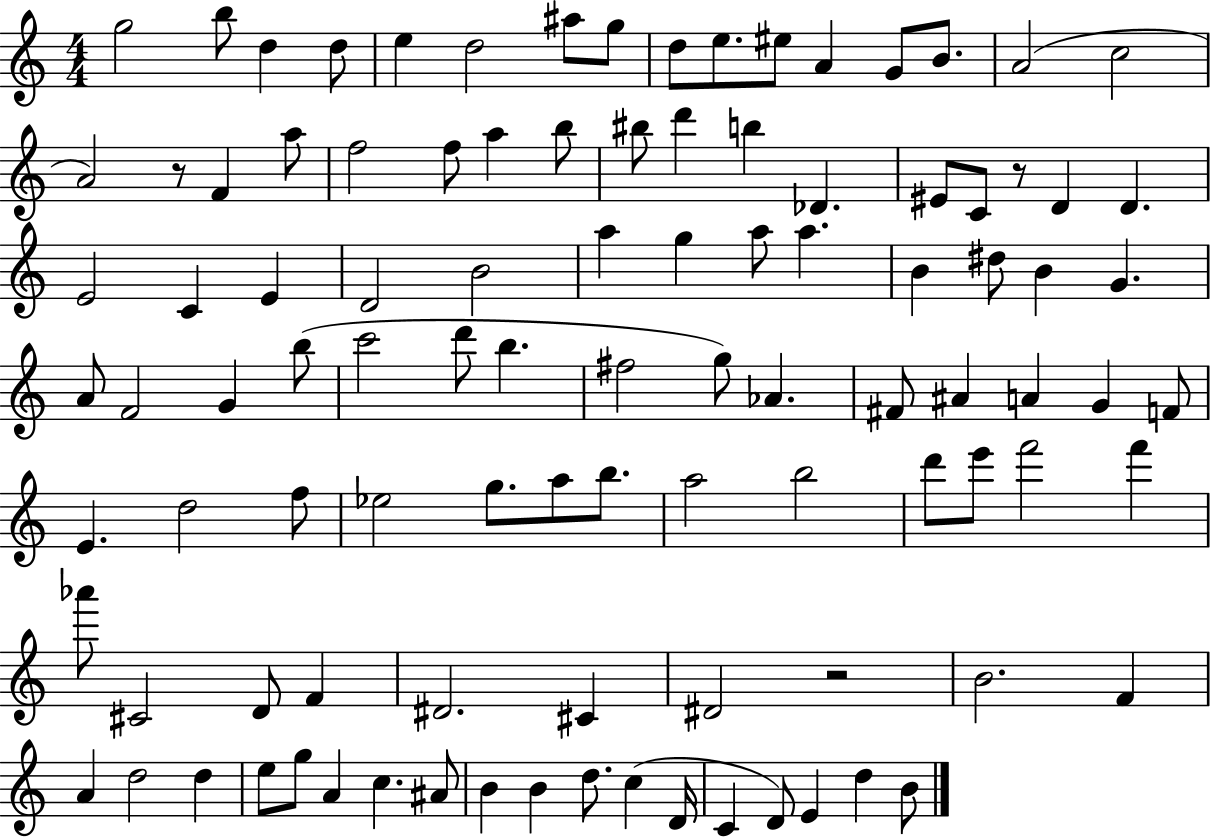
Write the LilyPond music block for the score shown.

{
  \clef treble
  \numericTimeSignature
  \time 4/4
  \key c \major
  g''2 b''8 d''4 d''8 | e''4 d''2 ais''8 g''8 | d''8 e''8. eis''8 a'4 g'8 b'8. | a'2( c''2 | \break a'2) r8 f'4 a''8 | f''2 f''8 a''4 b''8 | bis''8 d'''4 b''4 des'4. | eis'8 c'8 r8 d'4 d'4. | \break e'2 c'4 e'4 | d'2 b'2 | a''4 g''4 a''8 a''4. | b'4 dis''8 b'4 g'4. | \break a'8 f'2 g'4 b''8( | c'''2 d'''8 b''4. | fis''2 g''8) aes'4. | fis'8 ais'4 a'4 g'4 f'8 | \break e'4. d''2 f''8 | ees''2 g''8. a''8 b''8. | a''2 b''2 | d'''8 e'''8 f'''2 f'''4 | \break aes'''8 cis'2 d'8 f'4 | dis'2. cis'4 | dis'2 r2 | b'2. f'4 | \break a'4 d''2 d''4 | e''8 g''8 a'4 c''4. ais'8 | b'4 b'4 d''8. c''4( d'16 | c'4 d'8) e'4 d''4 b'8 | \break \bar "|."
}